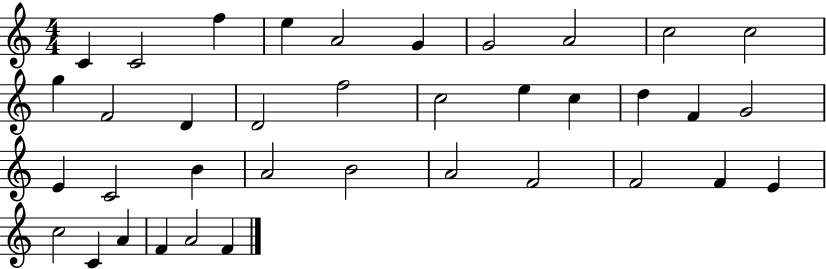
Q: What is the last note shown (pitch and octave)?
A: F4